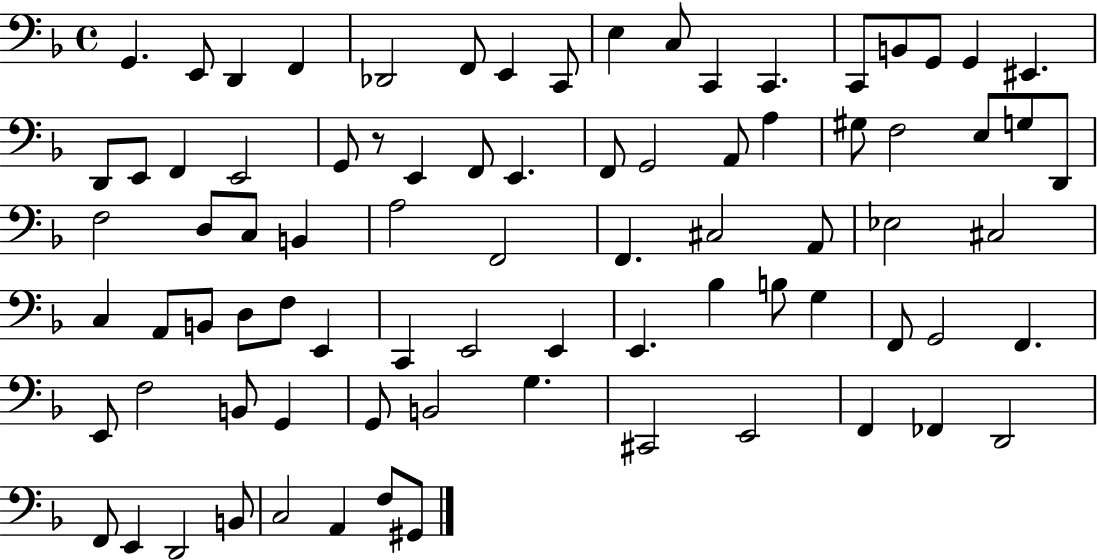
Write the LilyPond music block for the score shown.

{
  \clef bass
  \time 4/4
  \defaultTimeSignature
  \key f \major
  g,4. e,8 d,4 f,4 | des,2 f,8 e,4 c,8 | e4 c8 c,4 c,4. | c,8 b,8 g,8 g,4 eis,4. | \break d,8 e,8 f,4 e,2 | g,8 r8 e,4 f,8 e,4. | f,8 g,2 a,8 a4 | gis8 f2 e8 g8 d,8 | \break f2 d8 c8 b,4 | a2 f,2 | f,4. cis2 a,8 | ees2 cis2 | \break c4 a,8 b,8 d8 f8 e,4 | c,4 e,2 e,4 | e,4. bes4 b8 g4 | f,8 g,2 f,4. | \break e,8 f2 b,8 g,4 | g,8 b,2 g4. | cis,2 e,2 | f,4 fes,4 d,2 | \break f,8 e,4 d,2 b,8 | c2 a,4 f8 gis,8 | \bar "|."
}